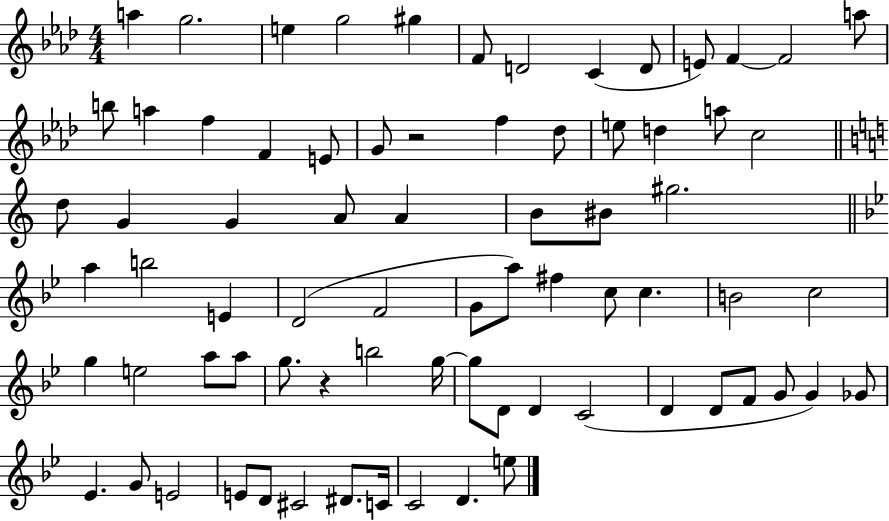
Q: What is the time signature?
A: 4/4